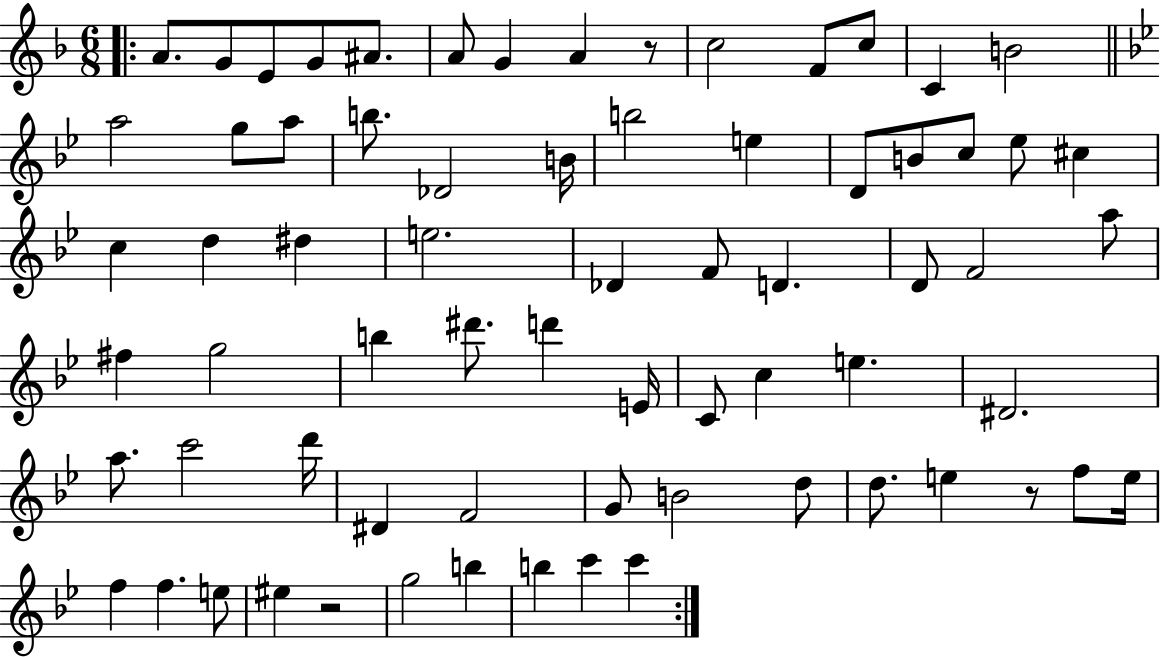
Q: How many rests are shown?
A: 3